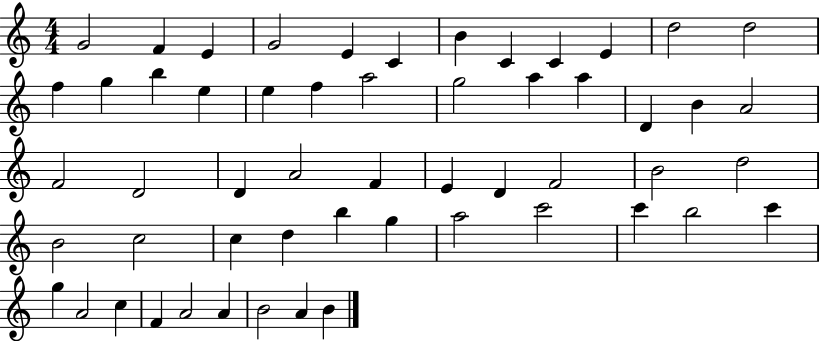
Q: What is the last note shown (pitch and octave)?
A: B4